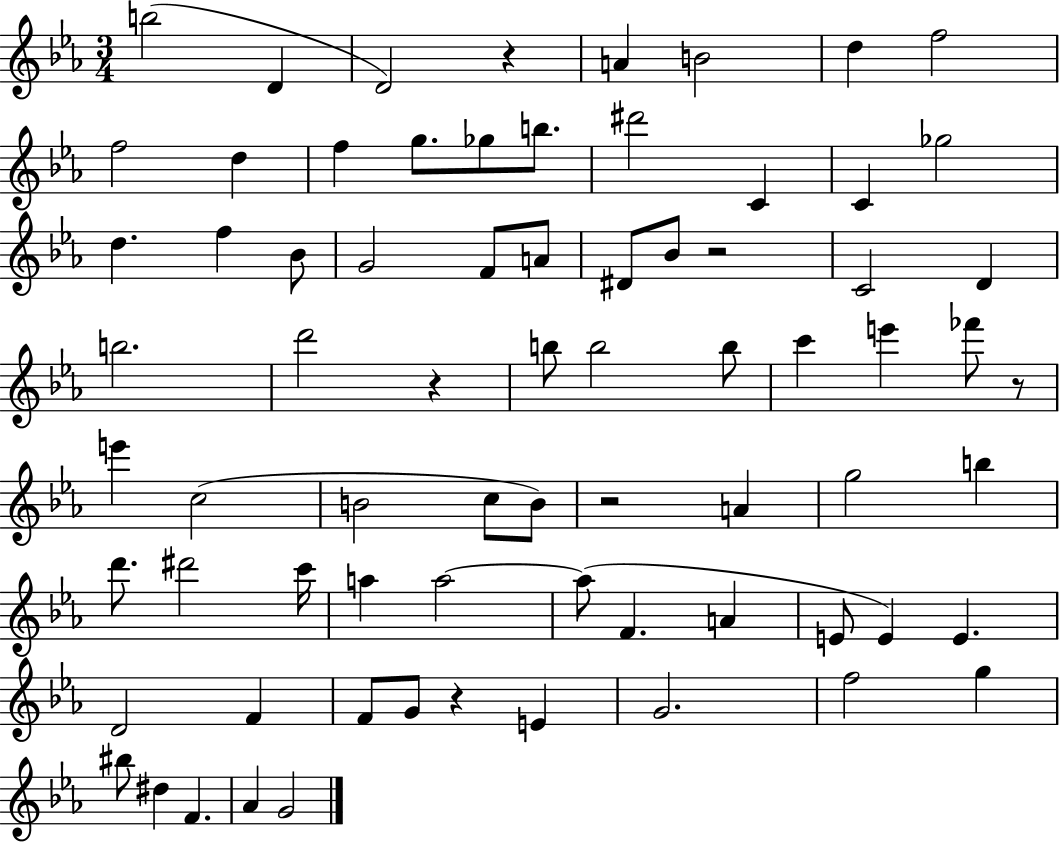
{
  \clef treble
  \numericTimeSignature
  \time 3/4
  \key ees \major
  b''2( d'4 | d'2) r4 | a'4 b'2 | d''4 f''2 | \break f''2 d''4 | f''4 g''8. ges''8 b''8. | dis'''2 c'4 | c'4 ges''2 | \break d''4. f''4 bes'8 | g'2 f'8 a'8 | dis'8 bes'8 r2 | c'2 d'4 | \break b''2. | d'''2 r4 | b''8 b''2 b''8 | c'''4 e'''4 fes'''8 r8 | \break e'''4 c''2( | b'2 c''8 b'8) | r2 a'4 | g''2 b''4 | \break d'''8. dis'''2 c'''16 | a''4 a''2~ | a''8( f'4. a'4 | e'8 e'4) e'4. | \break d'2 f'4 | f'8 g'8 r4 e'4 | g'2. | f''2 g''4 | \break bis''8 dis''4 f'4. | aes'4 g'2 | \bar "|."
}